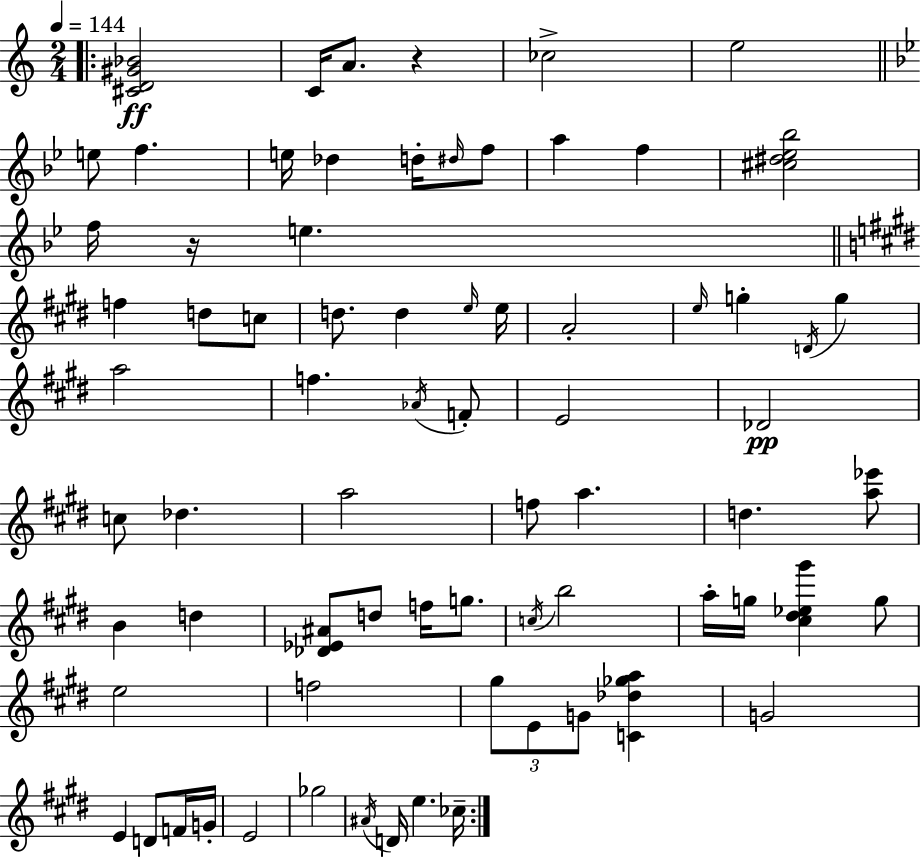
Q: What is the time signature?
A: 2/4